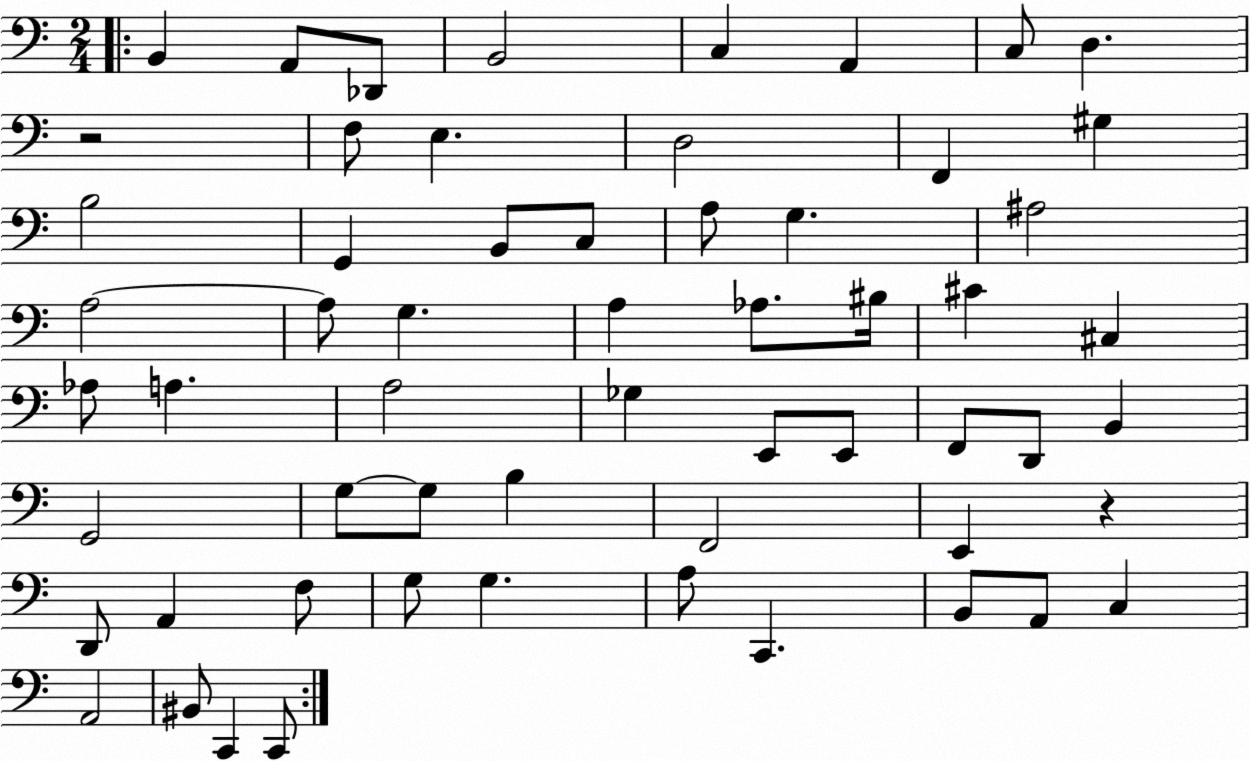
X:1
T:
M:2/4
L:1/8
K:C clef=bass
|: B,,2 A,, _D,, | B,,4 | C,2 A,,2 | C, D,3 |
z4 | F, E,3 | D,4 | F,,2 ^G,2 |
B,4 | G,,2 B,, C, | A, G,3 | ^A,4 |
A,4- | A, G,3 | A,2 _A,3/2 ^B,/2 | ^C2 ^C,2 |
_A, =A,3 | A,4 | _G,2 E,, E,, | F,, D,, B,,2 |
G,,4 | G,- G, B,2 | F,,4 | E,,2 z2 |
D,, A,,2 F, | G, G,3 | A, C,,3 | B,, A,, C,2 |
A,,4 | ^B,, C,,2 C,, :|